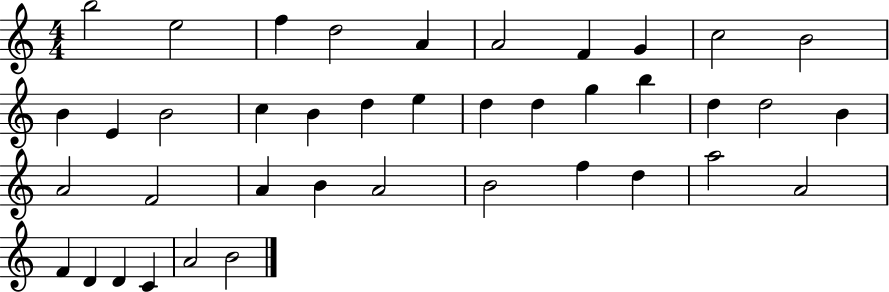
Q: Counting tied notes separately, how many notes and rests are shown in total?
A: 40